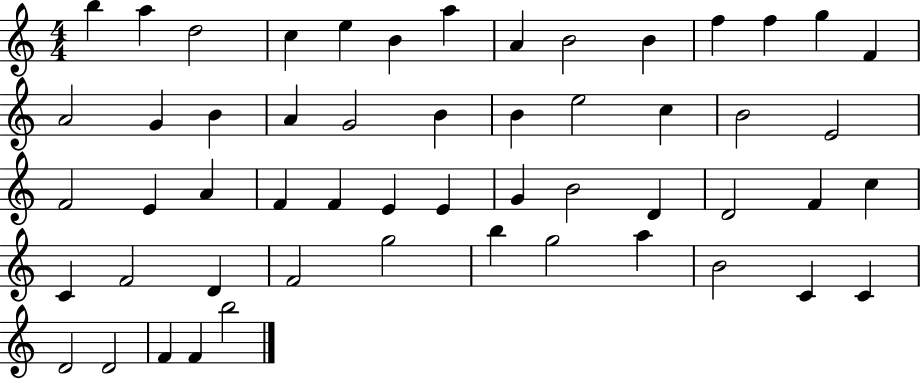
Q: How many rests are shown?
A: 0